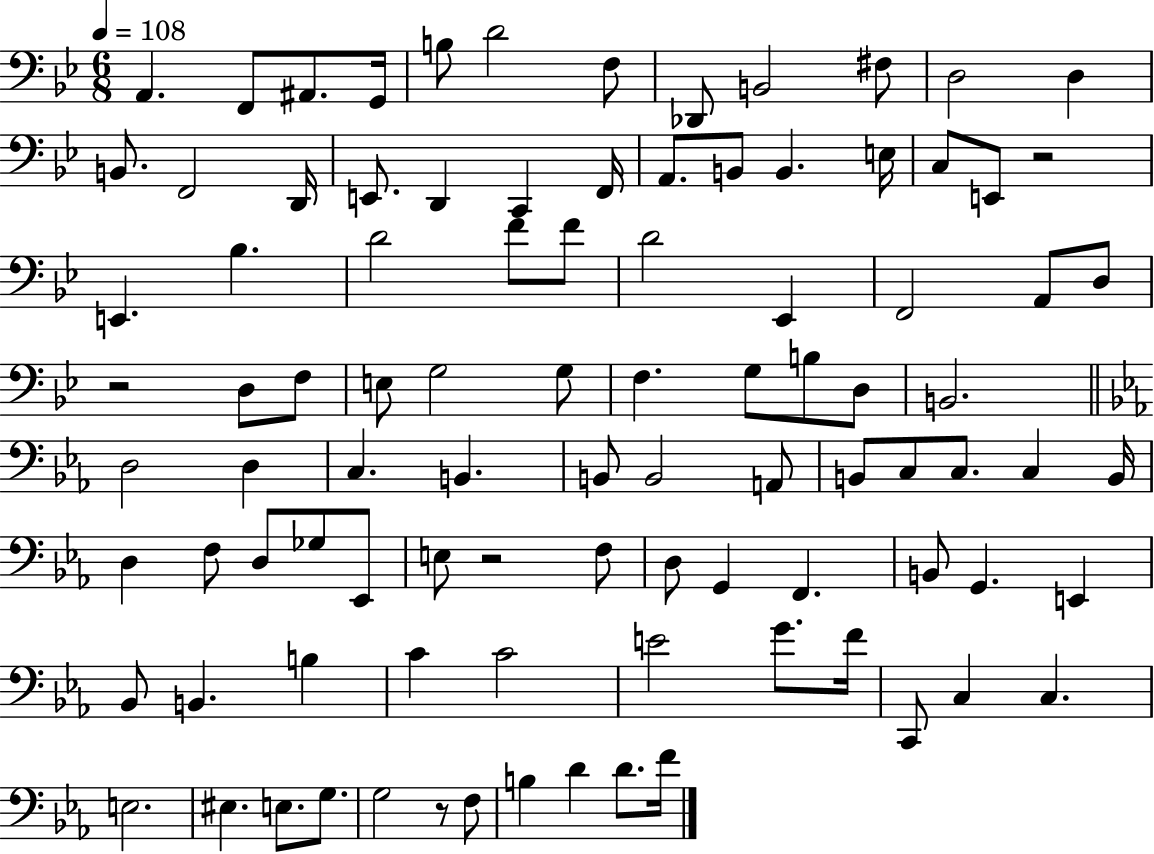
A2/q. F2/e A#2/e. G2/s B3/e D4/h F3/e Db2/e B2/h F#3/e D3/h D3/q B2/e. F2/h D2/s E2/e. D2/q C2/q F2/s A2/e. B2/e B2/q. E3/s C3/e E2/e R/h E2/q. Bb3/q. D4/h F4/e F4/e D4/h Eb2/q F2/h A2/e D3/e R/h D3/e F3/e E3/e G3/h G3/e F3/q. G3/e B3/e D3/e B2/h. D3/h D3/q C3/q. B2/q. B2/e B2/h A2/e B2/e C3/e C3/e. C3/q B2/s D3/q F3/e D3/e Gb3/e Eb2/e E3/e R/h F3/e D3/e G2/q F2/q. B2/e G2/q. E2/q Bb2/e B2/q. B3/q C4/q C4/h E4/h G4/e. F4/s C2/e C3/q C3/q. E3/h. E#3/q. E3/e. G3/e. G3/h R/e F3/e B3/q D4/q D4/e. F4/s